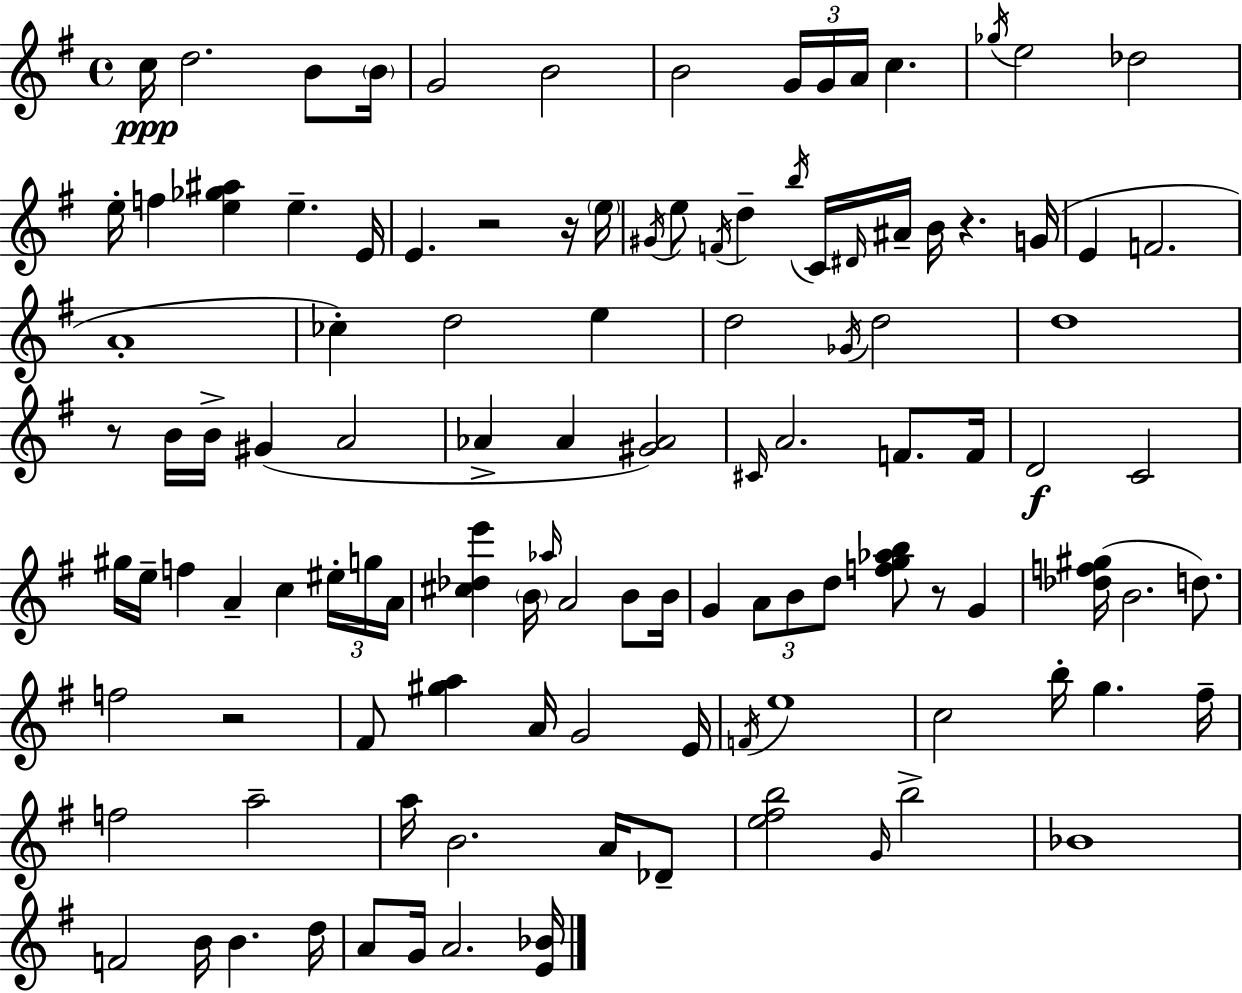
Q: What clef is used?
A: treble